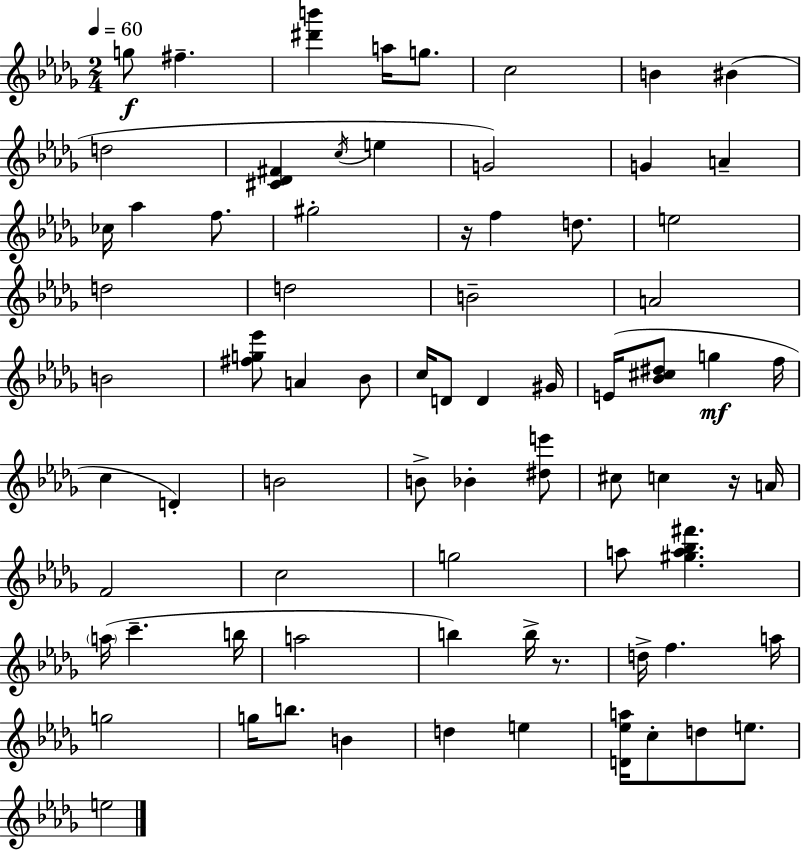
X:1
T:
M:2/4
L:1/8
Q:1/4=60
K:Bbm
!f!=g !tenuto!^f3 | [^d'=b']2 =a/2 =g3/2 | c4 | =B2 (^B2 |
=d4 | [^CD^F]2 {/=c/2} =e2 | =G4) | =G2 !tenuto!=A2 |
_c/2 a2 f3/2 | .^g4 | z/2 f2 =d3/2 | =e4 |
=d4 | =d4 | !tenuto!=B4 | =A4 |
=B4 | [^f=ge'] =A2 B | c/2 =D =D2 ^G/2 | (=E/2 [B^c^d] !mf!=g2 f/2 |
c2 .=D2) | =B4 | !accent!=B ._B2 [^d=e'] | ^c =c2 z/2 =A/2 |
F4 | c4 | =g4 | =a [^g=ab^f']3 |
(=a/2 !tenuto!c'3 =b/2 | =a4 | =b2) !accent!=b/2 z3/2 | !accent!=d/2 f3 =a/2 |
=g4 | =g/2 =b3/2 =B2 | =d2 =e2 | [=De=a]/2 .c =d =e3/2 |
=e4 |]